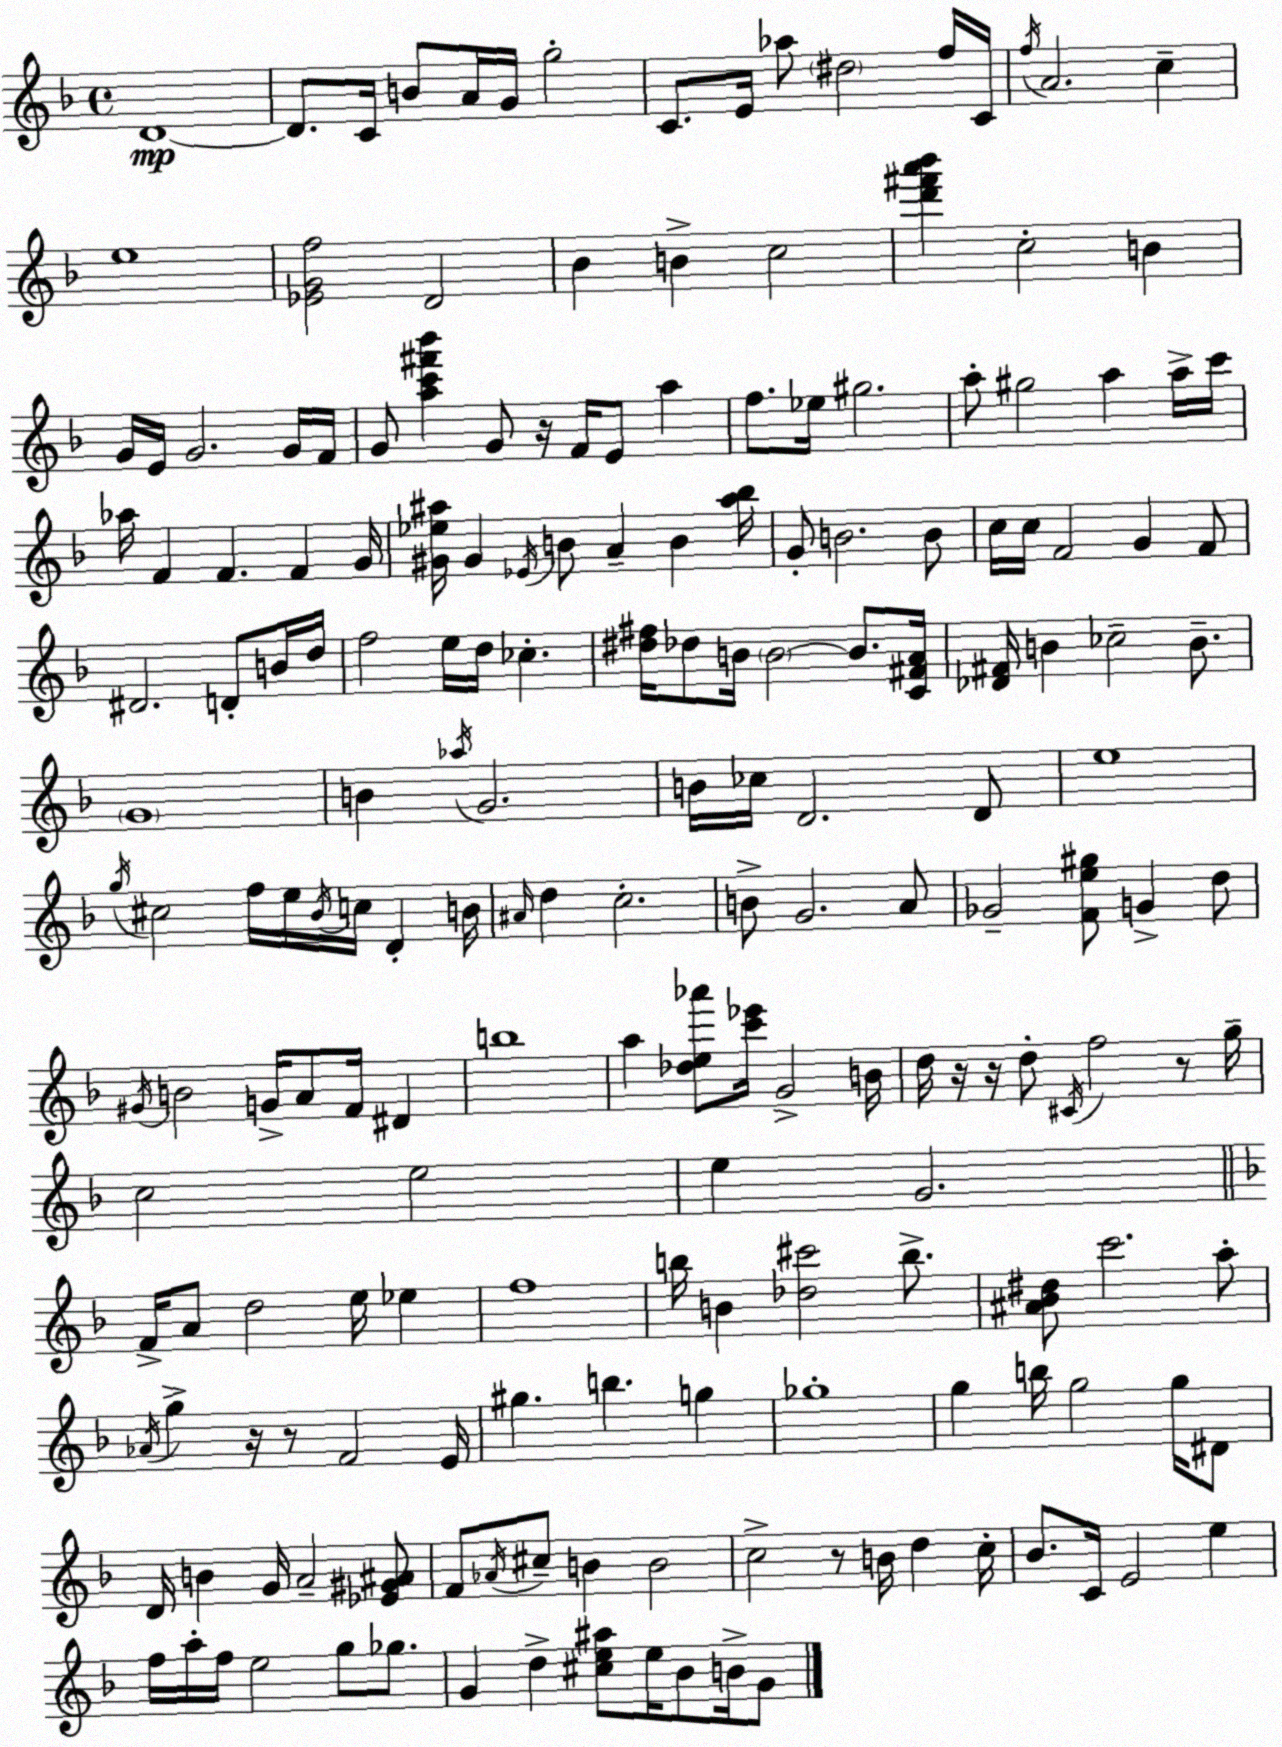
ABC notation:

X:1
T:
M:C
L:1/8
K:Dm
!mp!D8- | D3/2 C/2 =B A/2 G/2 .g4 | C3/2 E/2 _a ^d4 f/2 C/2 | {/f/2} A6 !tenuto!c2 |
e8 | [_EGf]4 D4 | B2 !accent!=B2 c4 | [d'^f'a'b']2 .c4 =B2 |
G/2 E/2 G6 G/2 F/2 | G [ac'^f'b']2 G z/2 =F/2 E a2 | f3/2 _e/2 ^g6 | .a ^g4 a2 !accent!a/2 c'/2 |
_a/2 F2 F3 F2 G/2 | [^G_e^a]/2 ^G2 {/_E/2} =B !tenuto!=A2 =B2 [^a_b]/2 | .G =B6 =B | c/2 c/2 F4 G2 F |
^D6 .=D =B/2 =d/2 | f4 e/2 d/2 ._c3 | [^d^f]/2 _d =B/2 =B4- =B3/2 [C^FA]/2 | [_D^F]/2 =B2 !tenuto!_c4 !tenuto!=B3/2 |
G8 | =B2 {/_a/2} G6 | =B/2 _c/2 D6 D | e8 |
{/g/2} ^c4 f/2 e/2 {/B/2} =c/2 .D2 =B/2 | {^A/2} d2 .c6 | !accent!=B G6 A | !tenuto!_G4 [Fe^g] !accent!=G2 d |
{/^G/2} =B4 !accent!=G/2 A F/2 ^D2 | =b8 | a2 [_de_a'] [c'_e']/2 !accent!G4 =B/2 | d/2 z/2 z/2 .d {/^C/2} f4 z !tenuto!g/2 |
c4 e4 | e2 G6 ||
K:Dm
!accent!F/2 A d4 e/2 _e2 | f8 | =b/2 =B2 [_d^c']4 !accent!=b3/2 | [^AB^d] c'6 .=a |
{/_A/2} !accent!g2 z/2 z F4 E/2 | ^g3 =b3 =g2 | ._g8 | g2 =b/2 g4 g/2 ^D |
D/2 =B2 G/2 !tenuto!A4 [_E^G^A] | F {/_A/2} !tenuto!^c =B2 =B4 | !accent!c4 z =B/2 d2 .c/2 | B3/2 C/2 E4 e2 |
f/2 .a/2 f/2 e4 g _g3/2 | G2 !accent!d2 [^ce^a] e/2 B !accent!=B/2 G |]